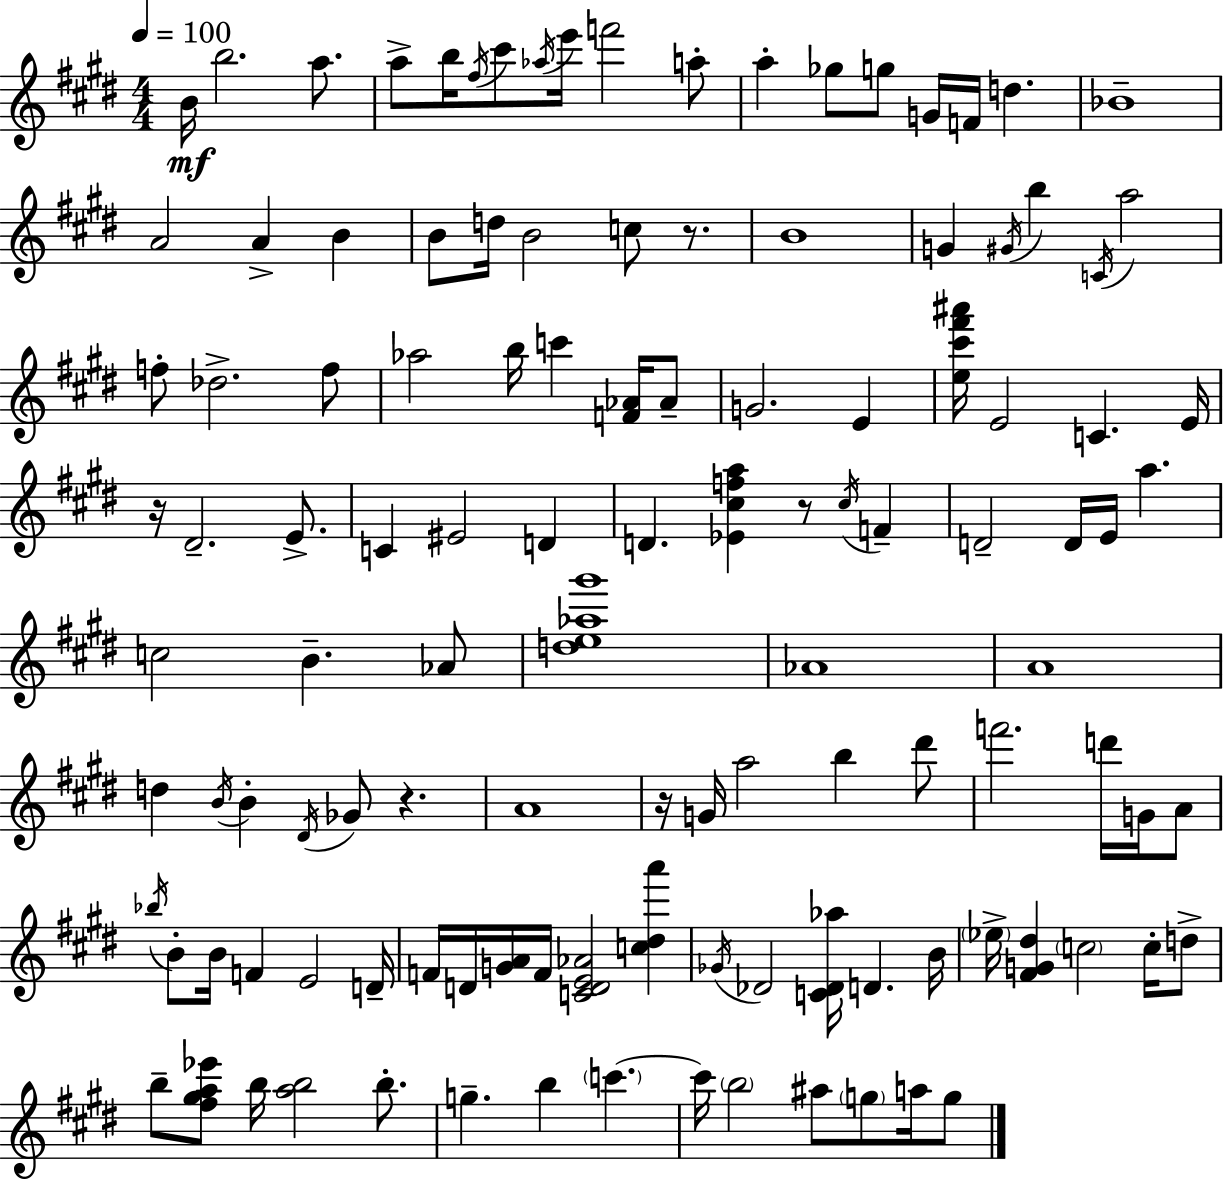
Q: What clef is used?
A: treble